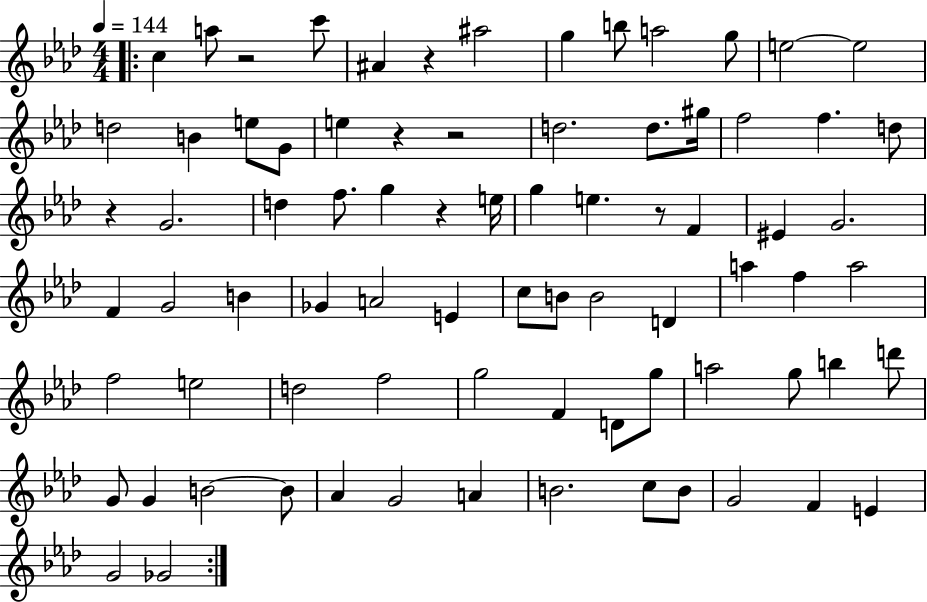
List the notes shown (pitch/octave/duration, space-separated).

C5/q A5/e R/h C6/e A#4/q R/q A#5/h G5/q B5/e A5/h G5/e E5/h E5/h D5/h B4/q E5/e G4/e E5/q R/q R/h D5/h. D5/e. G#5/s F5/h F5/q. D5/e R/q G4/h. D5/q F5/e. G5/q R/q E5/s G5/q E5/q. R/e F4/q E#4/q G4/h. F4/q G4/h B4/q Gb4/q A4/h E4/q C5/e B4/e B4/h D4/q A5/q F5/q A5/h F5/h E5/h D5/h F5/h G5/h F4/q D4/e G5/e A5/h G5/e B5/q D6/e G4/e G4/q B4/h B4/e Ab4/q G4/h A4/q B4/h. C5/e B4/e G4/h F4/q E4/q G4/h Gb4/h